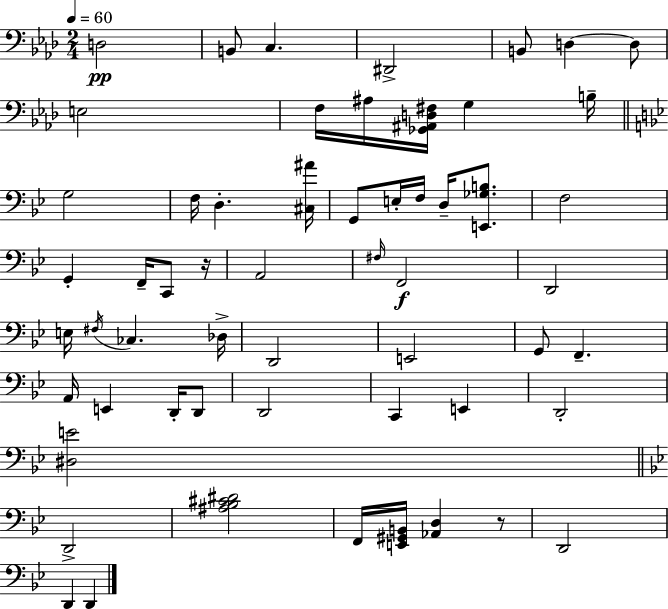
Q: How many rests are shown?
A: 2